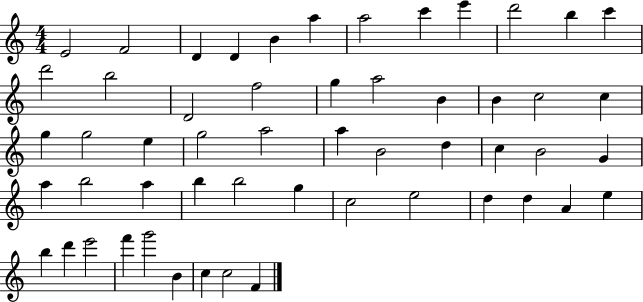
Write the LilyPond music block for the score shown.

{
  \clef treble
  \numericTimeSignature
  \time 4/4
  \key c \major
  e'2 f'2 | d'4 d'4 b'4 a''4 | a''2 c'''4 e'''4 | d'''2 b''4 c'''4 | \break d'''2 b''2 | d'2 f''2 | g''4 a''2 b'4 | b'4 c''2 c''4 | \break g''4 g''2 e''4 | g''2 a''2 | a''4 b'2 d''4 | c''4 b'2 g'4 | \break a''4 b''2 a''4 | b''4 b''2 g''4 | c''2 e''2 | d''4 d''4 a'4 e''4 | \break b''4 d'''4 e'''2 | f'''4 g'''2 b'4 | c''4 c''2 f'4 | \bar "|."
}